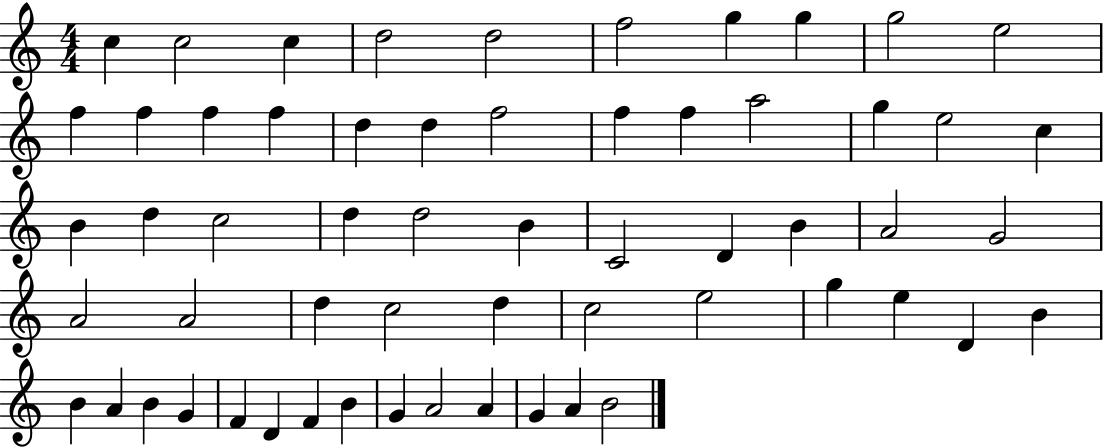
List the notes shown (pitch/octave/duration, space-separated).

C5/q C5/h C5/q D5/h D5/h F5/h G5/q G5/q G5/h E5/h F5/q F5/q F5/q F5/q D5/q D5/q F5/h F5/q F5/q A5/h G5/q E5/h C5/q B4/q D5/q C5/h D5/q D5/h B4/q C4/h D4/q B4/q A4/h G4/h A4/h A4/h D5/q C5/h D5/q C5/h E5/h G5/q E5/q D4/q B4/q B4/q A4/q B4/q G4/q F4/q D4/q F4/q B4/q G4/q A4/h A4/q G4/q A4/q B4/h